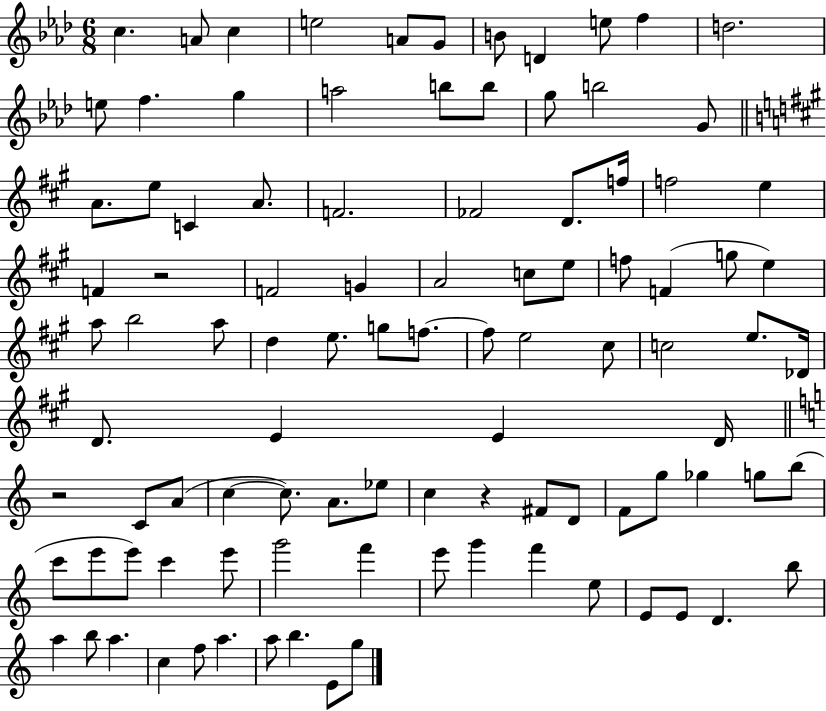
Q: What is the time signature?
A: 6/8